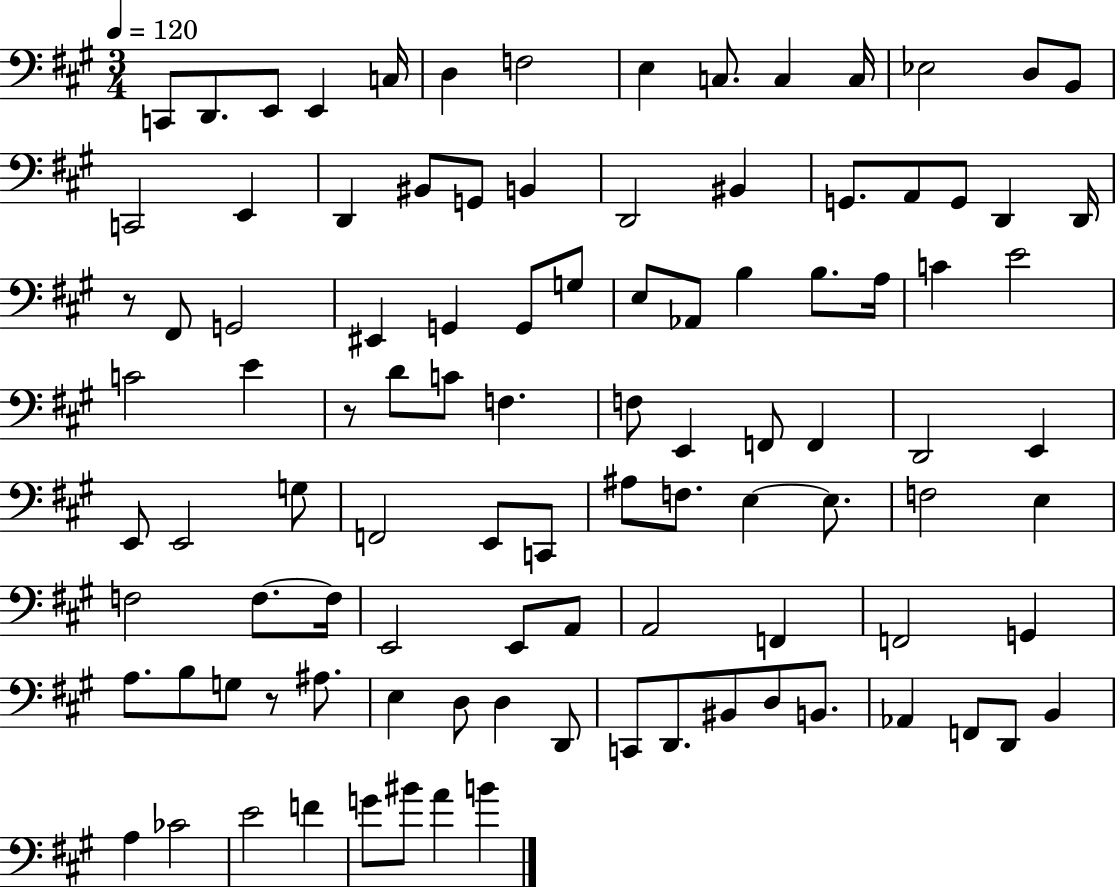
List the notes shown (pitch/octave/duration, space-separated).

C2/e D2/e. E2/e E2/q C3/s D3/q F3/h E3/q C3/e. C3/q C3/s Eb3/h D3/e B2/e C2/h E2/q D2/q B#2/e G2/e B2/q D2/h B#2/q G2/e. A2/e G2/e D2/q D2/s R/e F#2/e G2/h E#2/q G2/q G2/e G3/e E3/e Ab2/e B3/q B3/e. A3/s C4/q E4/h C4/h E4/q R/e D4/e C4/e F3/q. F3/e E2/q F2/e F2/q D2/h E2/q E2/e E2/h G3/e F2/h E2/e C2/e A#3/e F3/e. E3/q E3/e. F3/h E3/q F3/h F3/e. F3/s E2/h E2/e A2/e A2/h F2/q F2/h G2/q A3/e. B3/e G3/e R/e A#3/e. E3/q D3/e D3/q D2/e C2/e D2/e. B#2/e D3/e B2/e. Ab2/q F2/e D2/e B2/q A3/q Cb4/h E4/h F4/q G4/e B#4/e A4/q B4/q